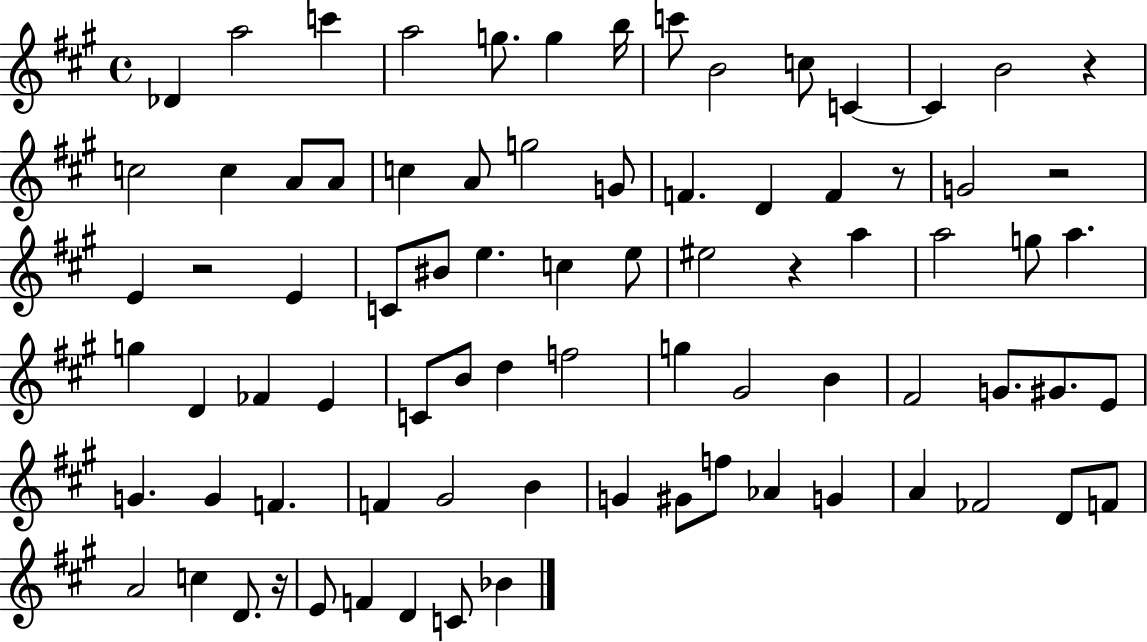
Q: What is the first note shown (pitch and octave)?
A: Db4